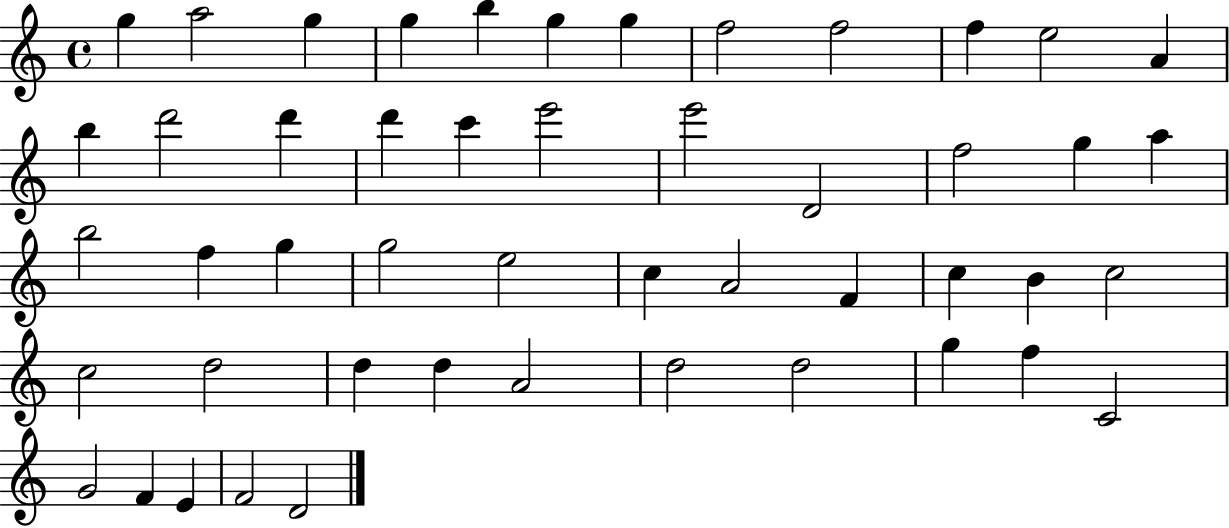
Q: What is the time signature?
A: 4/4